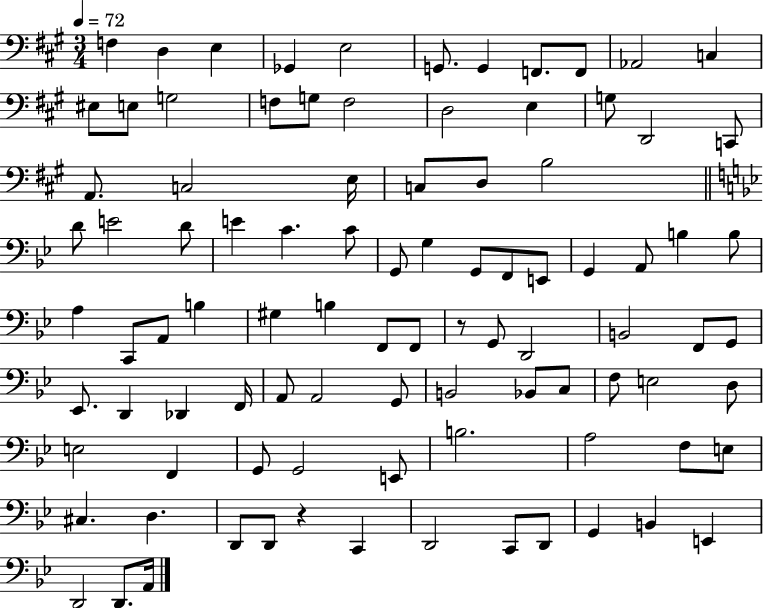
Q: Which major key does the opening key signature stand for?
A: A major